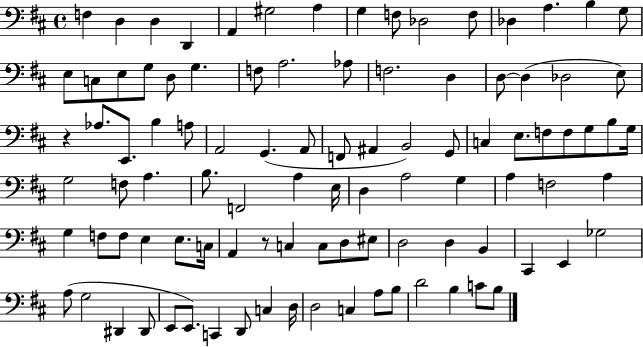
F3/q D3/q D3/q D2/q A2/q G#3/h A3/q G3/q F3/e Db3/h F3/e Db3/q A3/q. B3/q G3/e E3/e C3/e E3/e G3/e D3/e G3/q. F3/e A3/h. Ab3/e F3/h. D3/q D3/e D3/q Db3/h E3/e R/q Ab3/e. E2/e. B3/q A3/e A2/h G2/q. A2/e F2/e A#2/q B2/h G2/e C3/q E3/e. F3/e F3/e G3/e B3/e G3/s G3/h F3/e A3/q. B3/e. F2/h A3/q E3/s D3/q A3/h G3/q A3/q F3/h A3/q G3/q F3/e F3/e E3/q E3/e. C3/s A2/q R/e C3/q C3/e D3/e E#3/e D3/h D3/q B2/q C#2/q E2/q Gb3/h A3/e G3/h D#2/q D#2/e E2/e E2/e. C2/q D2/e C3/q D3/s D3/h C3/q A3/e B3/e D4/h B3/q C4/e B3/e